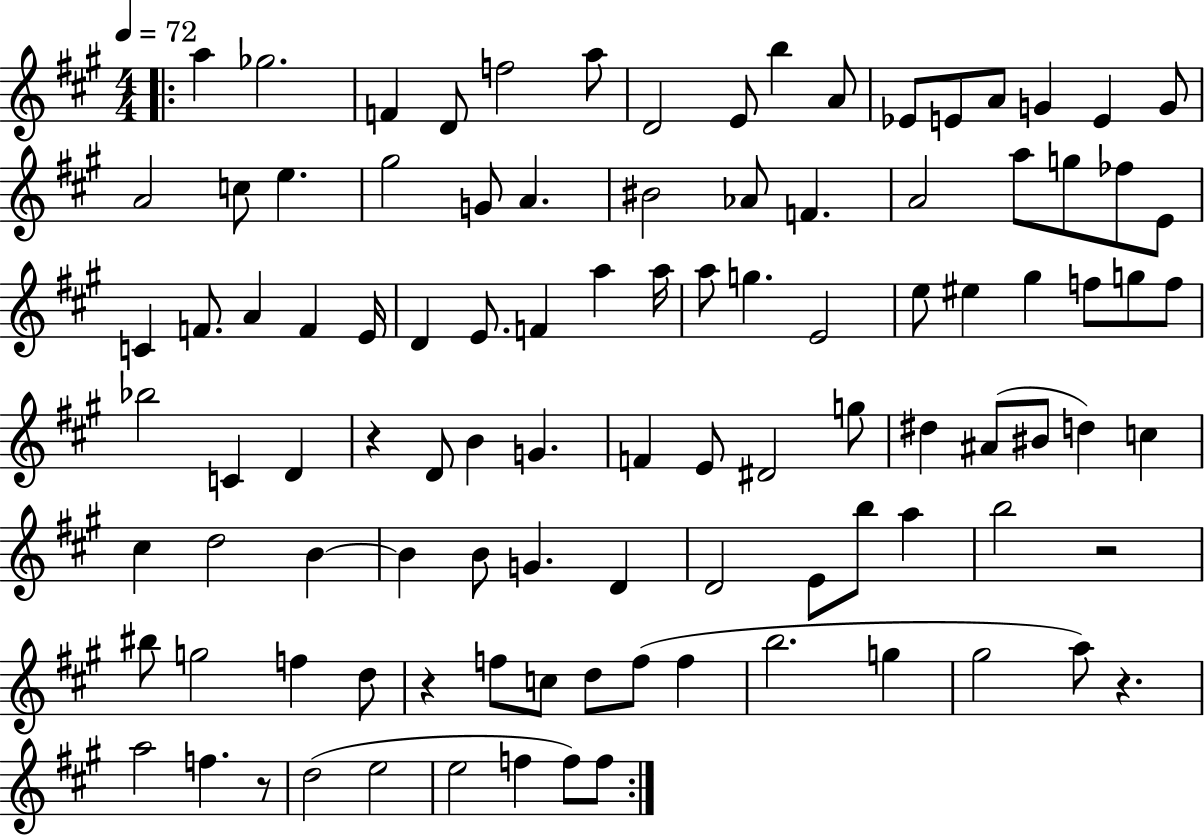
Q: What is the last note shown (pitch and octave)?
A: F5